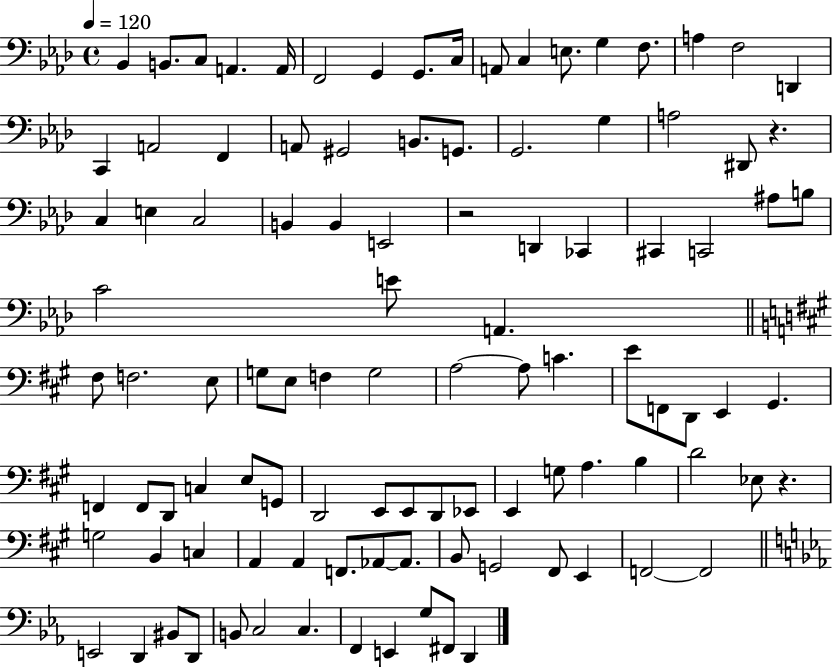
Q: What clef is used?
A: bass